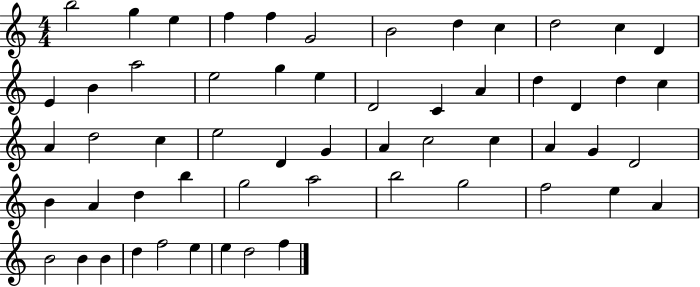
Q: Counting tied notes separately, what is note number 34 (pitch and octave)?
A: C5